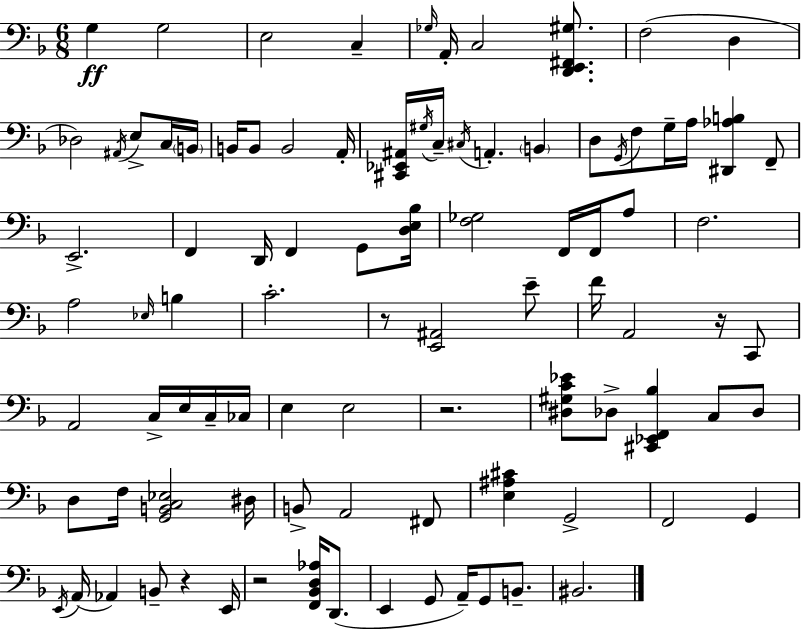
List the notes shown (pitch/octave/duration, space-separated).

G3/q G3/h E3/h C3/q {Gb3/s} A2/s C3/h [D2,E2,F#2,G#3]/e. F3/h D3/q Db3/h {A#2/s} E3/e C3/s B2/s B2/s B2/e B2/h A2/s [C#2,Eb2,A#2]/s {G#3/s} C3/s {C#3/s} A2/q. B2/q D3/e {G2/s} F3/e G3/s A3/s [D#2,Ab3,B3]/q F2/e E2/h. F2/q D2/s F2/q G2/e [D3,E3,Bb3]/s [F3,Gb3]/h F2/s F2/s A3/e F3/h. A3/h {Eb3/s} B3/q C4/h. R/e [E2,A#2]/h E4/e F4/s A2/h R/s C2/e A2/h C3/s E3/s C3/s Cb3/s E3/q E3/h R/h. [D#3,G#3,C4,Eb4]/e Db3/e [C#2,Eb2,F2,Bb3]/q C3/e Db3/e D3/e F3/s [G2,B2,C3,Eb3]/h D#3/s B2/e A2/h F#2/e [E3,A#3,C#4]/q G2/h F2/h G2/q {E2/s} A2/s Ab2/q B2/e R/q E2/s R/h [F2,Bb2,D3,Ab3]/s D2/e. E2/q G2/e A2/s G2/e B2/e. B#2/h.